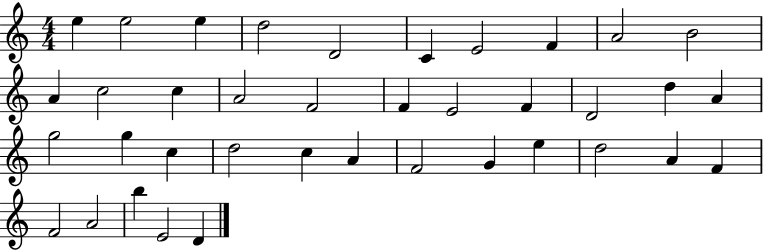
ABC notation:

X:1
T:
M:4/4
L:1/8
K:C
e2 e4 e2 | d4 D4 | C2 E4 F2 | A4 B4 |
A2 c4 c2 | A4 F4 | F2 E4 F2 | D4 d2 A2 |
g4 g2 c2 | d4 c2 A2 | F4 G2 e2 | d4 A2 F2 |
F4 A4 | b2 E4 D2 |]